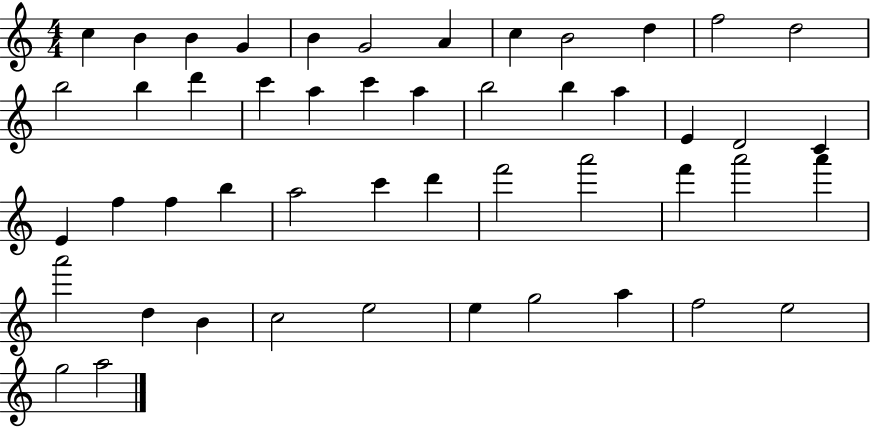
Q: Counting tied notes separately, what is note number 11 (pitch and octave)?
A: F5